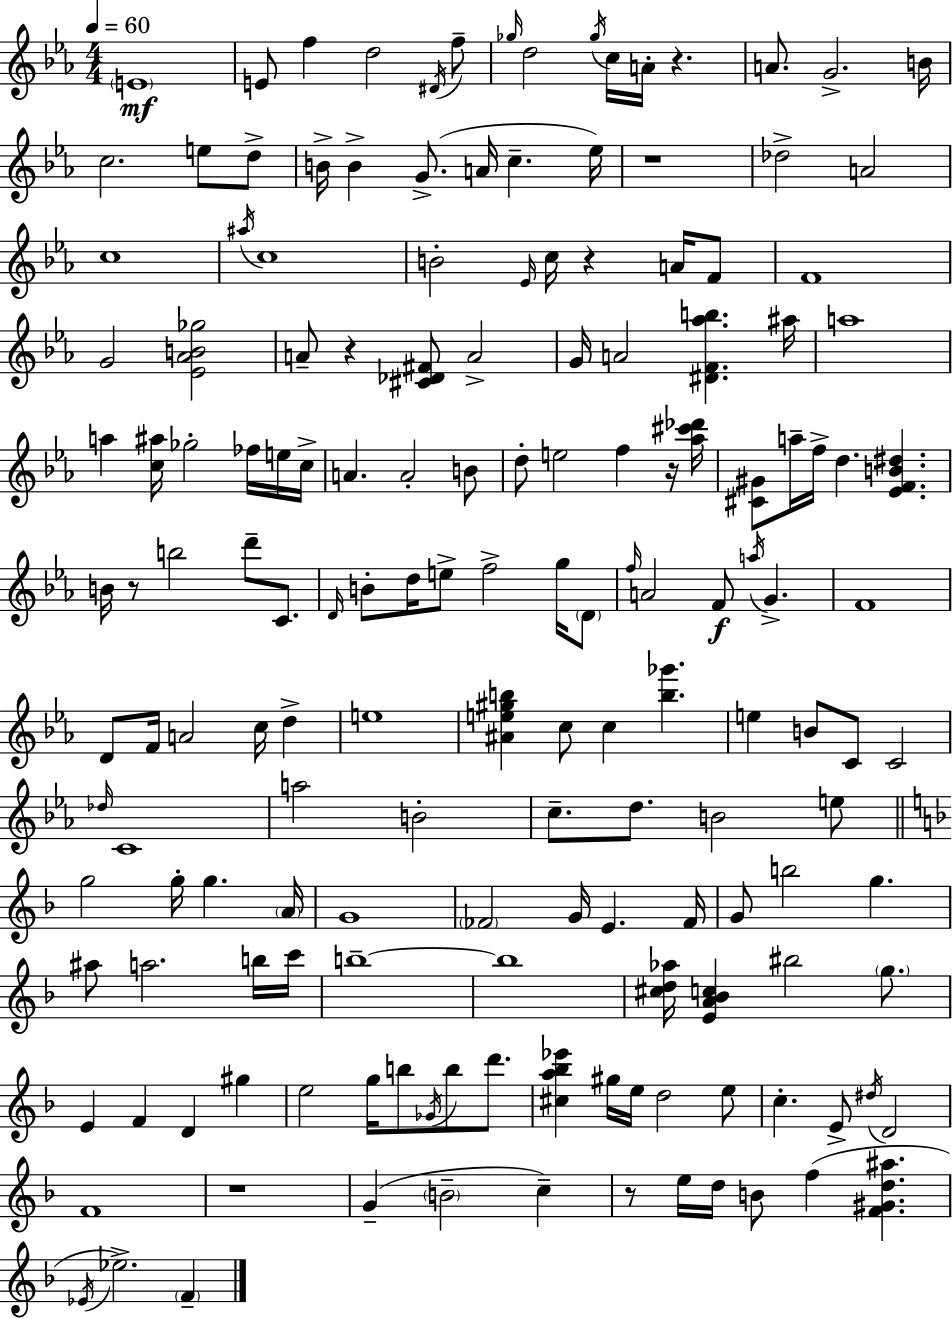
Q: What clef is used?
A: treble